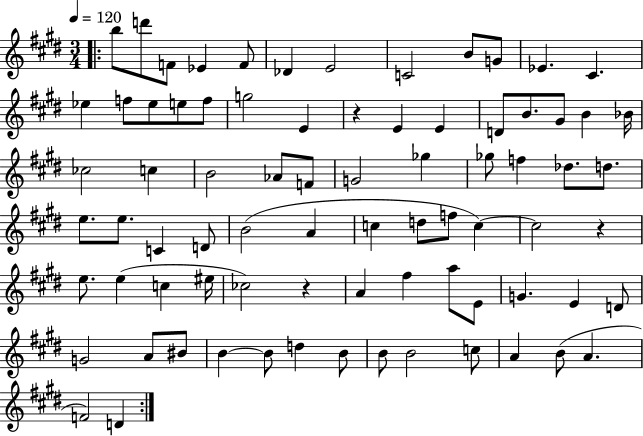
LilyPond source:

{
  \clef treble
  \numericTimeSignature
  \time 3/4
  \key e \major
  \tempo 4 = 120
  \repeat volta 2 { \bar ".|:" b''8 d'''8 f'8 ees'4 f'8 | des'4 e'2 | c'2 b'8 g'8 | ees'4. cis'4. | \break ees''4 f''8 ees''8 e''8 f''8 | g''2 e'4 | r4 e'4 e'4 | d'8 b'8. gis'8 b'4 bes'16 | \break ces''2 c''4 | b'2 aes'8 f'8 | g'2 ges''4 | ges''8 f''4 des''8. d''8. | \break e''8. e''8. c'4 d'8 | b'2( a'4 | c''4 d''8 f''8 c''4~) | c''2 r4 | \break e''8. e''4( c''4 eis''16 | ces''2) r4 | a'4 fis''4 a''8 e'8 | g'4. e'4 d'8 | \break g'2 a'8 bis'8 | b'4~ b'8 d''4 b'8 | b'8 b'2 c''8 | a'4 b'8( a'4. | \break f'2) d'4 | }
}